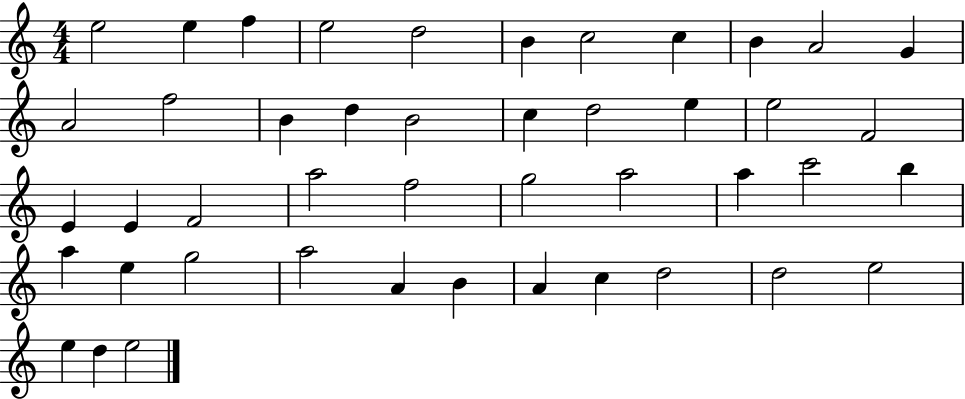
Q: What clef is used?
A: treble